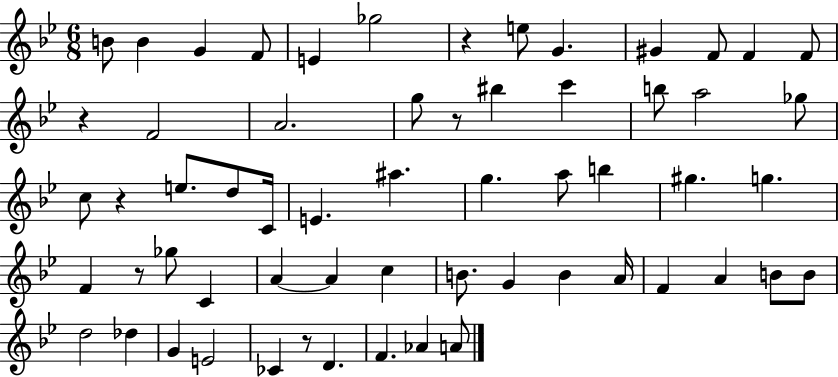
B4/e B4/q G4/q F4/e E4/q Gb5/h R/q E5/e G4/q. G#4/q F4/e F4/q F4/e R/q F4/h A4/h. G5/e R/e B#5/q C6/q B5/e A5/h Gb5/e C5/e R/q E5/e. D5/e C4/s E4/q. A#5/q. G5/q. A5/e B5/q G#5/q. G5/q. F4/q R/e Gb5/e C4/q A4/q A4/q C5/q B4/e. G4/q B4/q A4/s F4/q A4/q B4/e B4/e D5/h Db5/q G4/q E4/h Cb4/q R/e D4/q. F4/q. Ab4/q A4/e